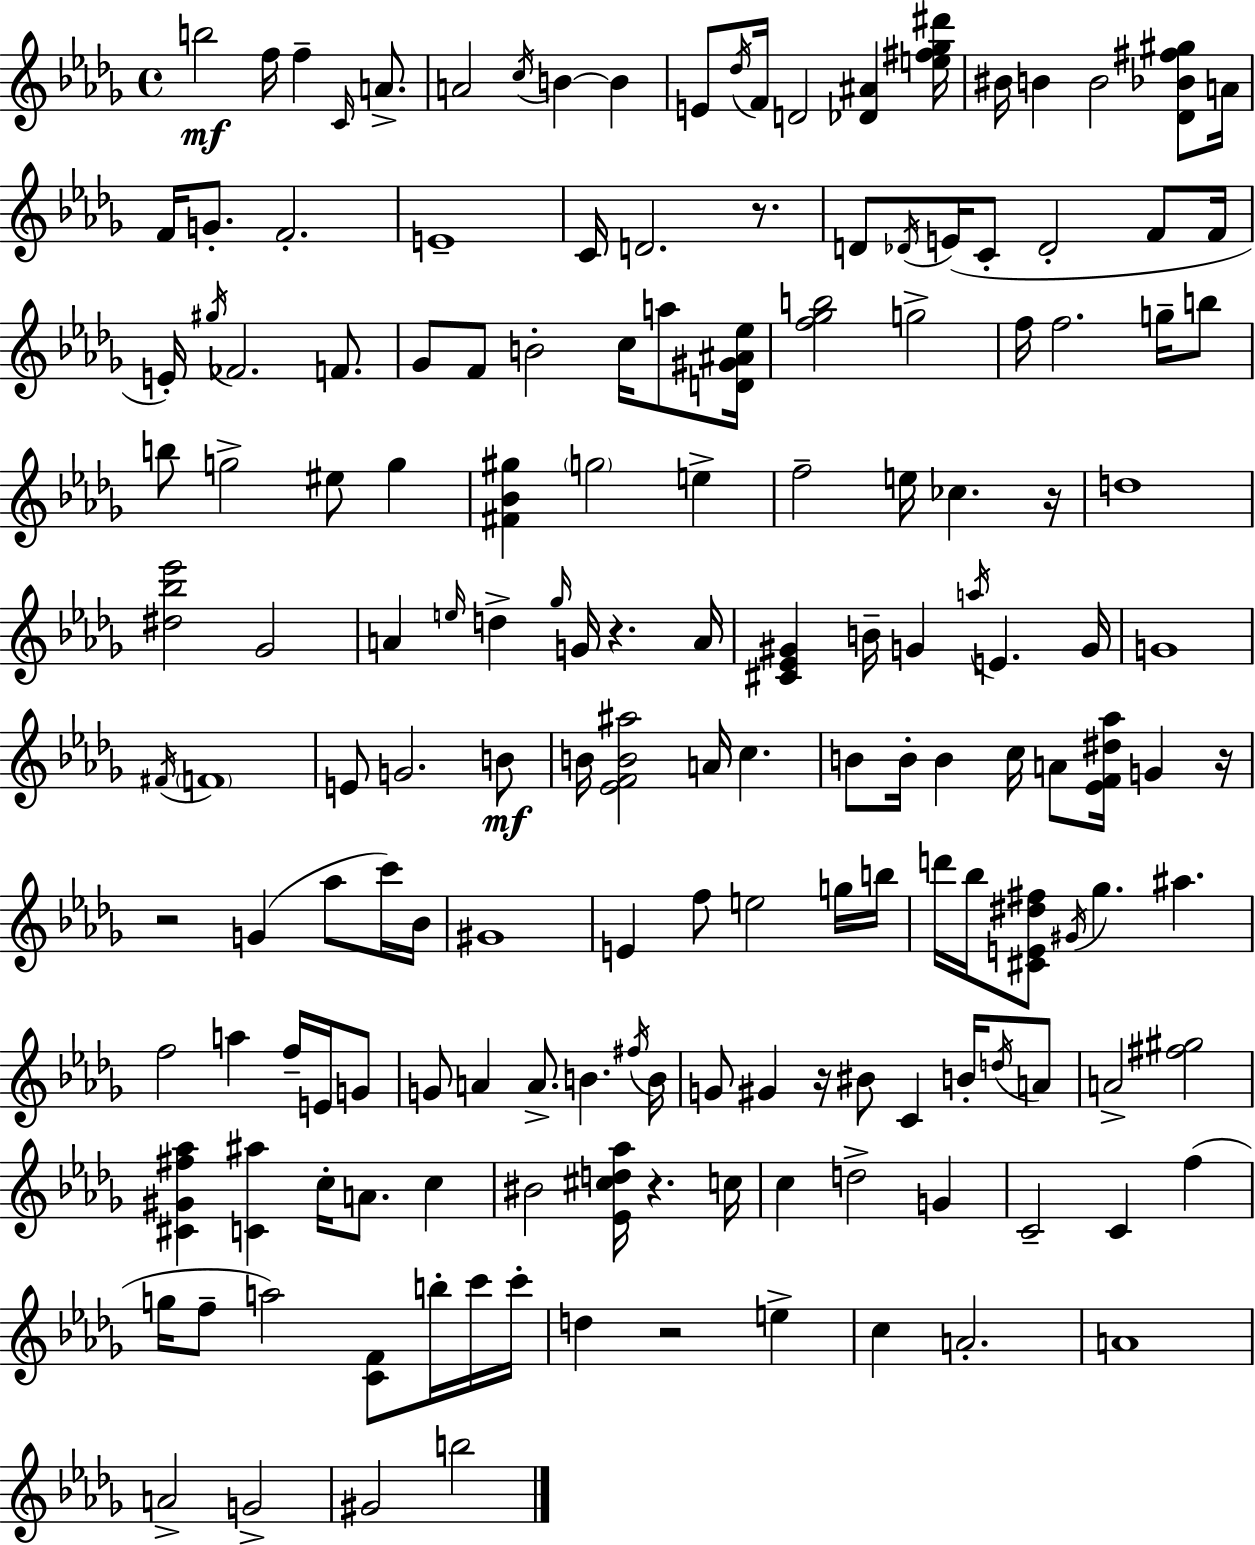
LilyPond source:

{
  \clef treble
  \time 4/4
  \defaultTimeSignature
  \key bes \minor
  b''2\mf f''16 f''4-- \grace { c'16 } a'8.-> | a'2 \acciaccatura { c''16 } b'4~ b'4 | e'8 \acciaccatura { des''16 } f'16 d'2 <des' ais'>4 <e'' fis'' ges'' dis'''>16 | bis'16 b'4 b'2 <des' bes' fis'' gis''>8 a'16 | \break f'16 g'8.-. f'2.-. | e'1-- | c'16 d'2. r8. | d'8 \acciaccatura { des'16 } e'16( c'8-. des'2-. f'8 f'16 | \break e'16-.) \acciaccatura { gis''16 } fes'2. f'8. | ges'8 f'8 b'2-. c''16 a''8 <d' gis' ais' ees''>16 | <f'' ges'' b''>2 g''2-> | f''16 f''2. g''16-- b''8 | \break b''8 g''2-> eis''8 g''4 | <fis' bes' gis''>4 \parenthesize g''2 e''4-> | f''2-- e''16 ces''4. r16 | d''1 | \break <dis'' bes'' ees'''>2 ges'2 | a'4 \grace { e''16 } d''4-> \grace { ges''16 } g'16 r4. a'16 | <cis' ees' gis'>4 b'16-- g'4 \acciaccatura { a''16 } e'4. g'16 | g'1 | \break \acciaccatura { fis'16 } \parenthesize f'1 | e'8 g'2. b'8\mf | b'16 <ees' f' b' ais''>2 a'16 c''4. | b'8 b'16-. b'4 c''16 a'8 <ees' f' dis'' aes''>16 g'4 r16 | \break r2 g'4( aes''8 c'''16) bes'16 | gis'1 | e'4 f''8 e''2 g''16 b''16 | d'''16 bes''16 <cis' e' dis'' fis''>8 \acciaccatura { gis'16 } ges''4. ais''4. | \break f''2 a''4 f''16-- e'16 g'8 | g'8 a'4 a'8.-> b'4. \acciaccatura { fis''16 } b'16 | g'8 gis'4 r16 bis'8 c'4 b'16-. \acciaccatura { d''16 } a'8 | a'2-> <fis'' gis''>2 | \break <cis' gis' fis'' aes''>4 <c' ais''>4 c''16-. a'8. c''4 | bis'2 <ees' cis'' d'' aes''>16 r4. c''16 | c''4 d''2-> g'4 | c'2-- c'4 f''4( | \break g''16 f''8-- a''2) <c' f'>8 b''16-. c'''16 c'''16-. | d''4 r2 e''4-> | c''4 a'2.-. | a'1 | \break a'2-> g'2-> | gis'2 b''2 | \bar "|."
}